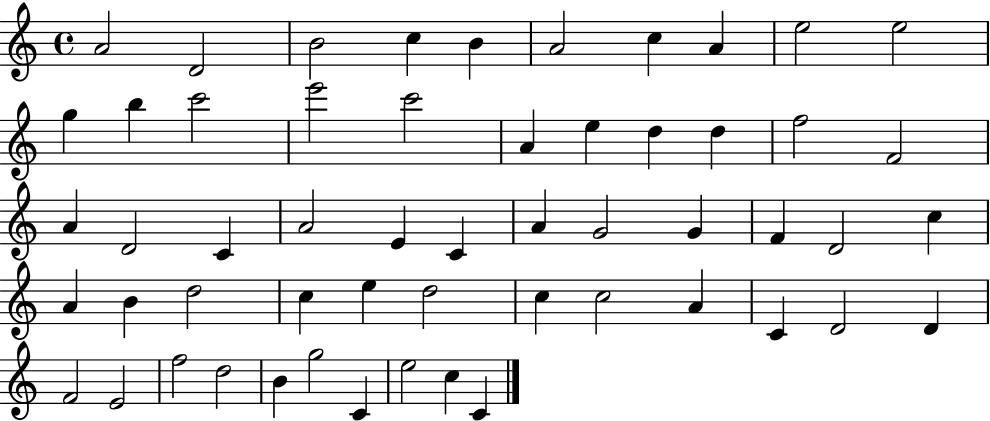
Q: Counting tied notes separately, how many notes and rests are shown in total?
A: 55